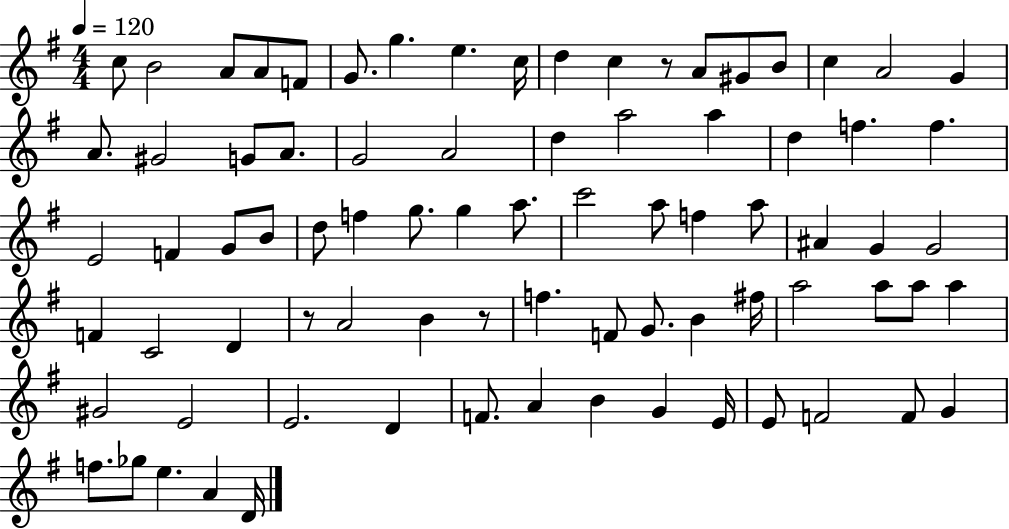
{
  \clef treble
  \numericTimeSignature
  \time 4/4
  \key g \major
  \tempo 4 = 120
  c''8 b'2 a'8 a'8 f'8 | g'8. g''4. e''4. c''16 | d''4 c''4 r8 a'8 gis'8 b'8 | c''4 a'2 g'4 | \break a'8. gis'2 g'8 a'8. | g'2 a'2 | d''4 a''2 a''4 | d''4 f''4. f''4. | \break e'2 f'4 g'8 b'8 | d''8 f''4 g''8. g''4 a''8. | c'''2 a''8 f''4 a''8 | ais'4 g'4 g'2 | \break f'4 c'2 d'4 | r8 a'2 b'4 r8 | f''4. f'8 g'8. b'4 fis''16 | a''2 a''8 a''8 a''4 | \break gis'2 e'2 | e'2. d'4 | f'8. a'4 b'4 g'4 e'16 | e'8 f'2 f'8 g'4 | \break f''8. ges''8 e''4. a'4 d'16 | \bar "|."
}